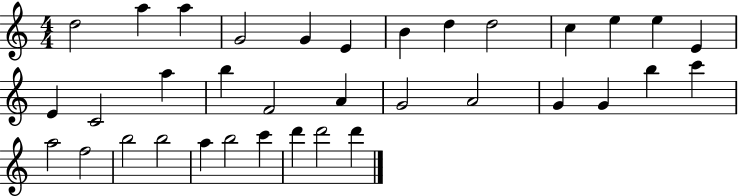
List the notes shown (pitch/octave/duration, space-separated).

D5/h A5/q A5/q G4/h G4/q E4/q B4/q D5/q D5/h C5/q E5/q E5/q E4/q E4/q C4/h A5/q B5/q F4/h A4/q G4/h A4/h G4/q G4/q B5/q C6/q A5/h F5/h B5/h B5/h A5/q B5/h C6/q D6/q D6/h D6/q